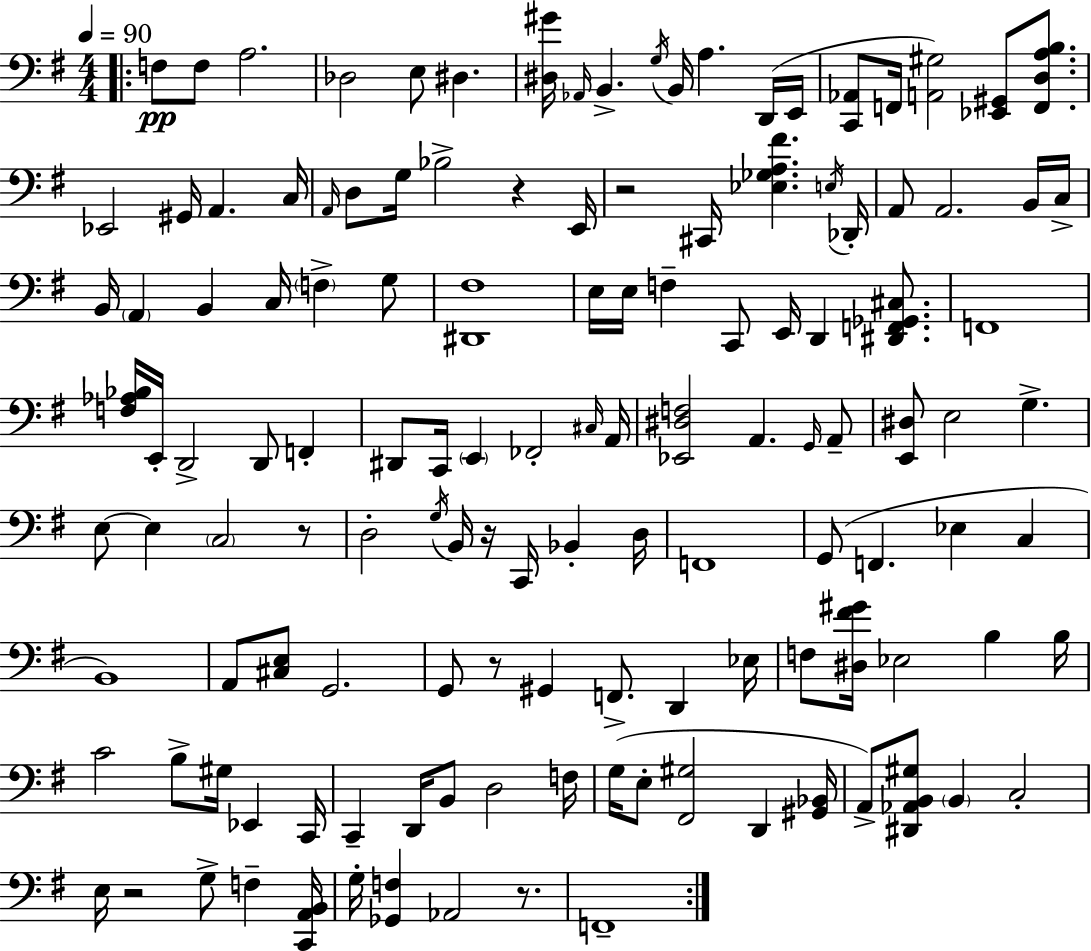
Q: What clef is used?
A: bass